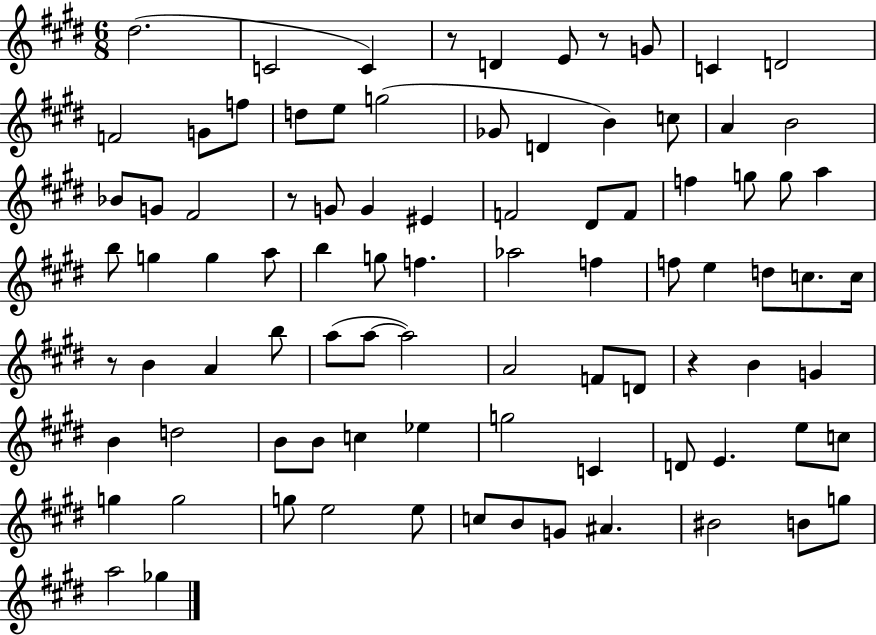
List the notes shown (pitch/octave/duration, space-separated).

D#5/h. C4/h C4/q R/e D4/q E4/e R/e G4/e C4/q D4/h F4/h G4/e F5/e D5/e E5/e G5/h Gb4/e D4/q B4/q C5/e A4/q B4/h Bb4/e G4/e F#4/h R/e G4/e G4/q E#4/q F4/h D#4/e F4/e F5/q G5/e G5/e A5/q B5/e G5/q G5/q A5/e B5/q G5/e F5/q. Ab5/h F5/q F5/e E5/q D5/e C5/e. C5/s R/e B4/q A4/q B5/e A5/e A5/e A5/h A4/h F4/e D4/e R/q B4/q G4/q B4/q D5/h B4/e B4/e C5/q Eb5/q G5/h C4/q D4/e E4/q. E5/e C5/e G5/q G5/h G5/e E5/h E5/e C5/e B4/e G4/e A#4/q. B#4/h B4/e G5/e A5/h Gb5/q